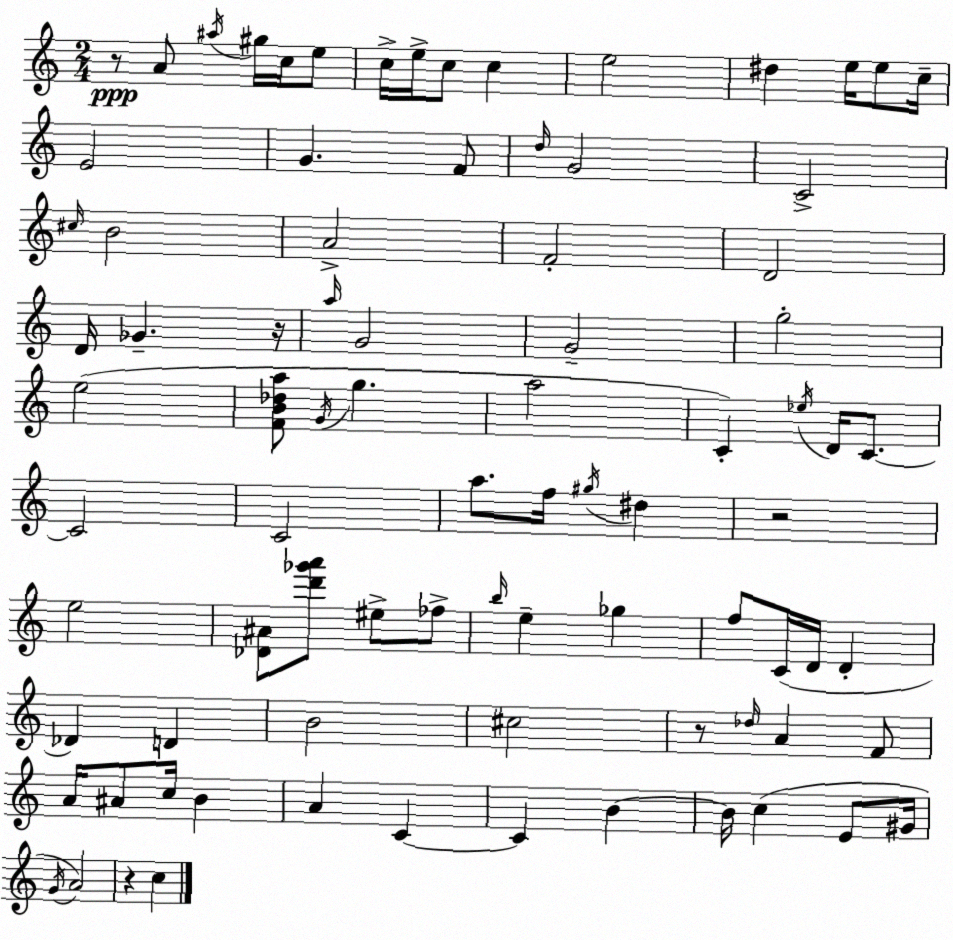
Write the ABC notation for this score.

X:1
T:
M:2/4
L:1/8
K:Am
!ppp!z A {/^a/2} ^g/2 c/2 e | !accent!c/2 !accent!e/2 c c2 | e4 | ^d2 e/2 e !tenuto!c/2 |
E4 | G3 F | {d/2} G4 | !accent!C4 |
{^c/2} B4 | !accent!A4 | .F4 | D4 |
D/2 !tenuto!_G3 z/2 | {a/2} G4 | !tenuto!G4 | .g4 |
(e4 | [FB_da] {/G/2} g3 | a4 | .C2) {/_e/2} D/2 C3/2- |
C4 | C4 | a3/2 f/2 {/^g/2} ^d2 | z4 |
e4 | [_D^A] [=d'_g'=a'] !accent!^e !accent!_f | {b/2} !tenuto!e2 _g2 | f (C/2 D/2 .D2 |
_D2) =D2 | B4 | ^c4 | z {_d/2} A2 F |
A/2 ^A c/2 B2 | A2 C2- | C2 B2- | B/2 (c2 E ^G/2 |
{/G/2} A4) | z2 c2 |]